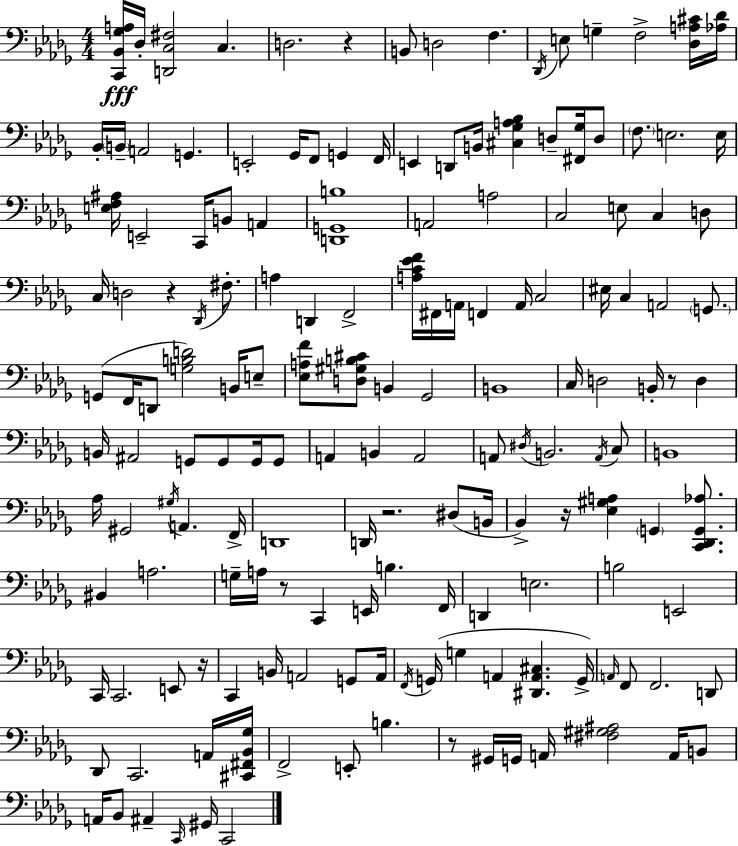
{
  \clef bass
  \numericTimeSignature
  \time 4/4
  \key bes \minor
  <c, bes, ges a>16\fff des16-. <d, c fis>2 c4. | d2. r4 | b,8 d2 f4. | \acciaccatura { des,16 } e8 g4-- f2-> <des a cis'>16 <aes des'>16 | \break bes,16-. \parenthesize b,16-- a,2 g,4. | e,2-. ges,16 f,8 g,4 f,16 | e,4 d,8 b,16 <cis ges a bes>4 d8-- <fis, ges>16 d8 | \parenthesize f8. e2. e16 | \break <e f ais>16 e,2-- c,16 b,8 a,4 | <d, g, b>1 | a,2 a2 | c2 e8 c4 d8 | \break c16 d2 r4 \acciaccatura { des,16 } fis8.-. | a4 d,4 f,2-> | <a c' ees' f'>16 fis,16 a,16 f,4 a,16 c2 | eis16 c4 a,2 \parenthesize g,8. | \break g,8( f,16 d,8 <g b d'>2) b,16 e8-- | <ees a f'>8 <d gis b cis'>8 b,4 ges,2 | b,1 | c16 d2 b,16-. r8 d4 | \break b,16 ais,2 g,8 g,8 g,16 g,8 | a,4 b,4 a,2 | a,8 \acciaccatura { dis16 } b,2. \acciaccatura { a,16 } c8 | b,1 | \break aes16 gis,2 \acciaccatura { gis16 } a,4. f,16-> | d,1 | d,16 r2. dis8( b,16 | bes,4->) r16 <ees gis a>4 \parenthesize g,4 <c, des, g, aes>8. | \break bis,4 a2. | g16-- a16 r8 c,4 e,16 b4. f,16 | d,4 e2. | b2 e,2 | \break c,16 c,2. e,8 r16 | c,4 b,16 a,2 g,8 a,16 | \acciaccatura { f,16 }( g,16 g4 a,4 <dis, a, cis>4. g,16->) | \grace { a,16 } f,8 f,2. d,8 | \break des,8 c,2. a,16 <cis, fis, bes, ges>16 | f,2-> e,8-. b4. | r8 gis,16 g,16 a,16 <fis gis ais>2 a,16 b,8 | a,16 bes,8 ais,4-- \grace { c,16 } gis,16 c,2 | \break \bar "|."
}